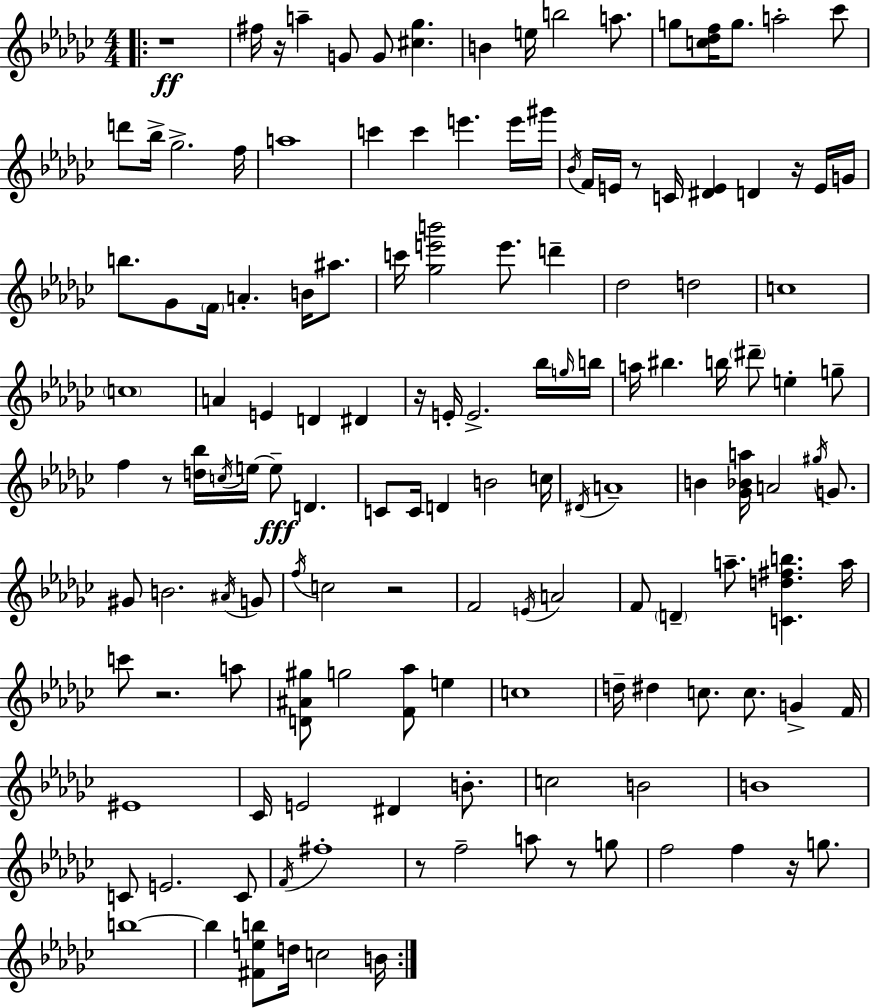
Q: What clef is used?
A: treble